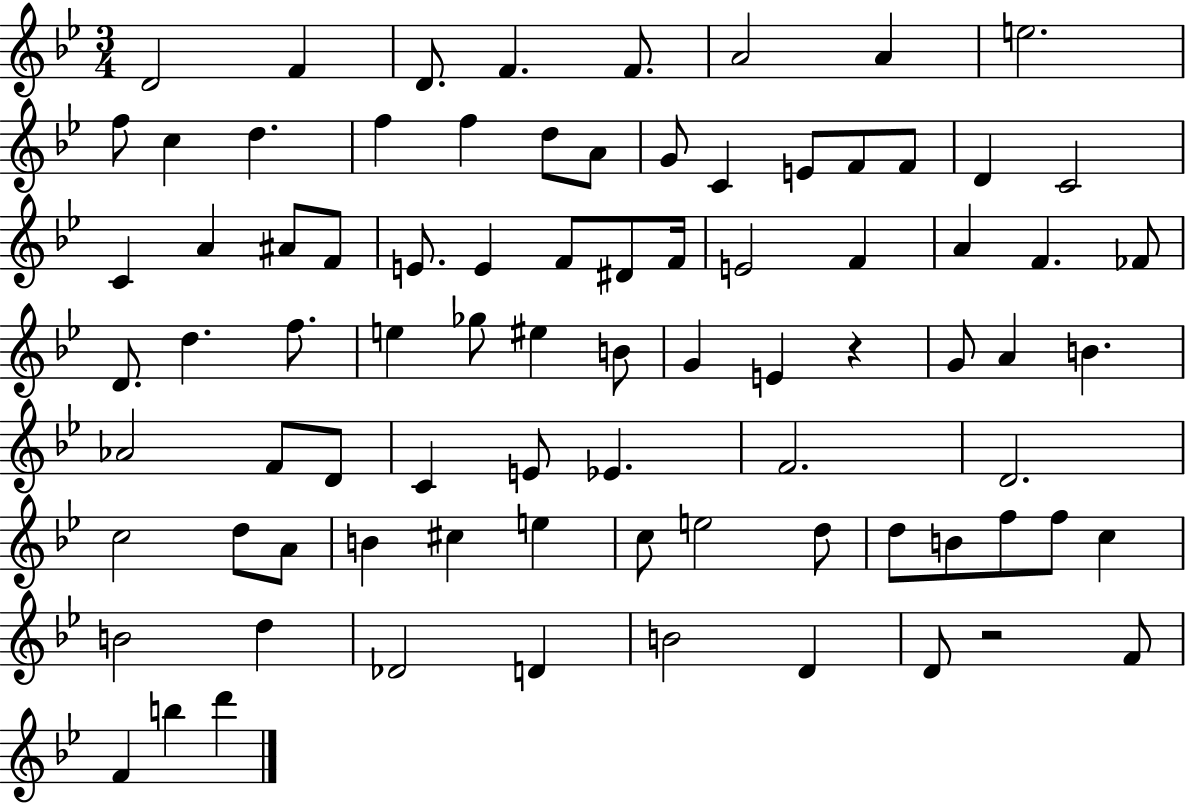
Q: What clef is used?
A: treble